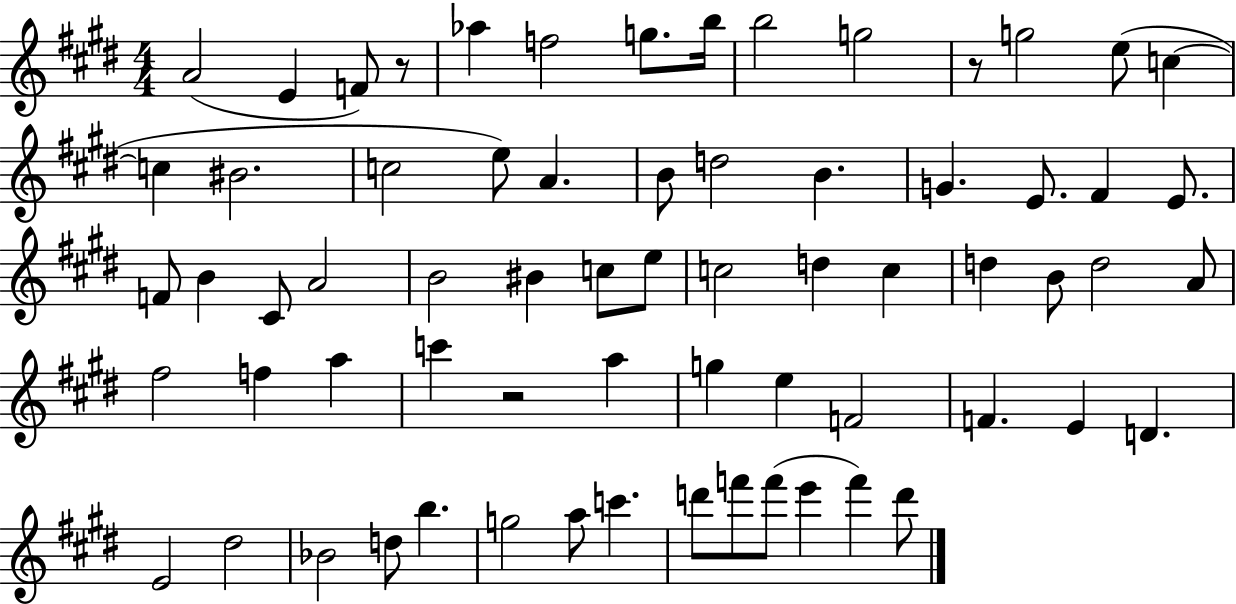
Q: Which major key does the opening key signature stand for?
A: E major